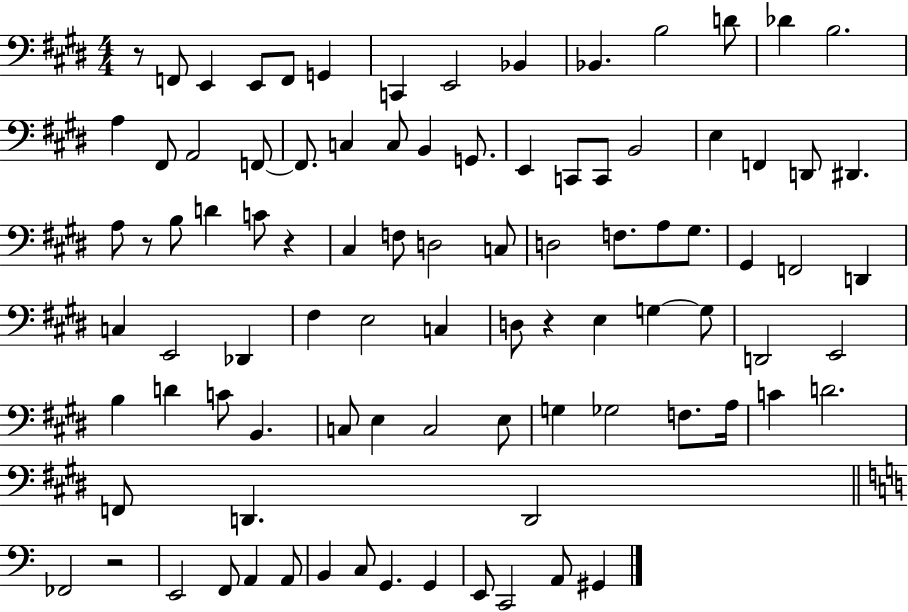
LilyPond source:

{
  \clef bass
  \numericTimeSignature
  \time 4/4
  \key e \major
  r8 f,8 e,4 e,8 f,8 g,4 | c,4 e,2 bes,4 | bes,4. b2 d'8 | des'4 b2. | \break a4 fis,8 a,2 f,8~ | f,8. c4 c8 b,4 g,8. | e,4 c,8 c,8 b,2 | e4 f,4 d,8 dis,4. | \break a8 r8 b8 d'4 c'8 r4 | cis4 f8 d2 c8 | d2 f8. a8 gis8. | gis,4 f,2 d,4 | \break c4 e,2 des,4 | fis4 e2 c4 | d8 r4 e4 g4~ g8 | d,2 e,2 | \break b4 d'4 c'8 b,4. | c8 e4 c2 e8 | g4 ges2 f8. a16 | c'4 d'2. | \break f,8 d,4. d,2 | \bar "||" \break \key c \major fes,2 r2 | e,2 f,8 a,4 a,8 | b,4 c8 g,4. g,4 | e,8 c,2 a,8 gis,4 | \break \bar "|."
}